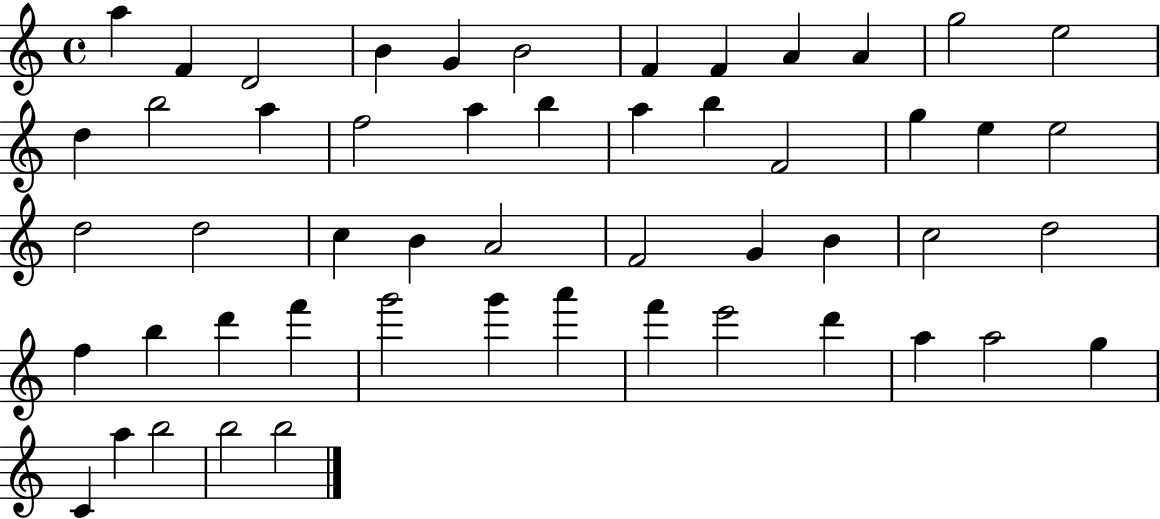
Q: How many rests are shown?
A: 0